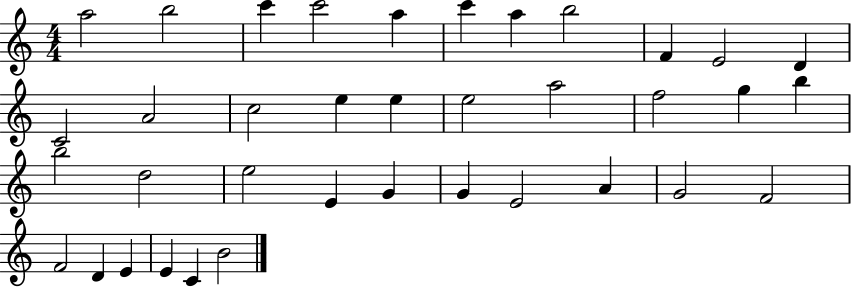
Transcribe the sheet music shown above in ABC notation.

X:1
T:
M:4/4
L:1/8
K:C
a4 b4 | c'2 c'4 a2 | c'2 a2 b4 | F2 E4 D2 |
C4 A4 | c4 e2 e2 | e4 a4 | f4 g2 b2 |
b4 d4 | e4 E2 G2 | G2 E4 A2 | G4 F4 |
F4 D2 E2 | E2 C2 B4 |]